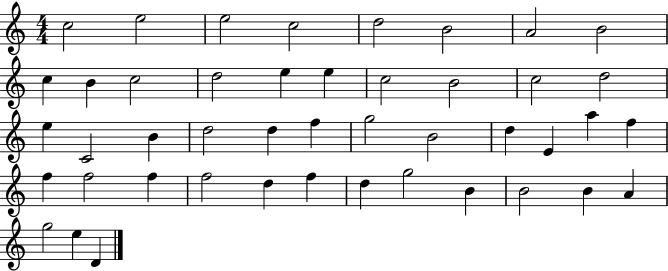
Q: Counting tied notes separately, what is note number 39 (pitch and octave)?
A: B4